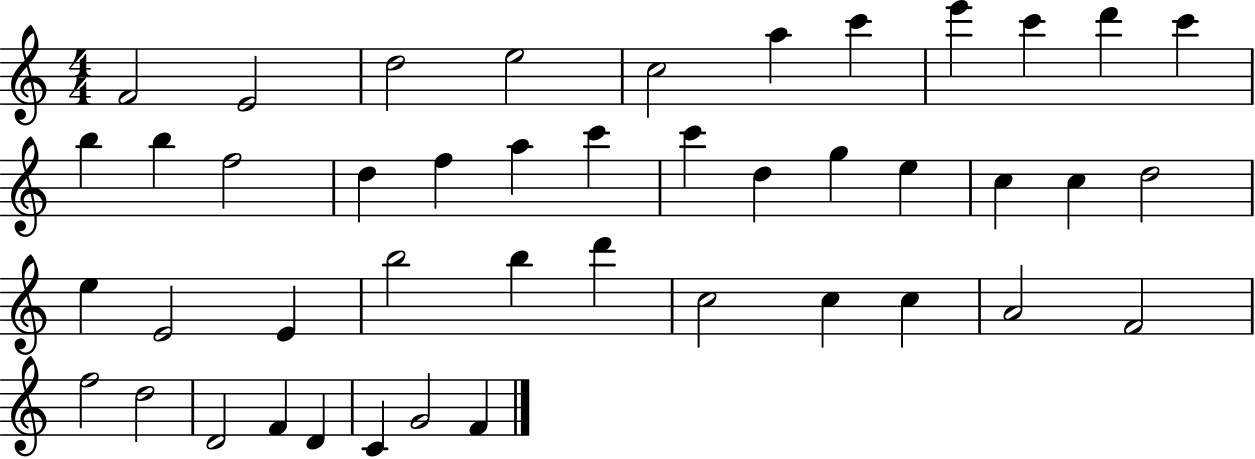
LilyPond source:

{
  \clef treble
  \numericTimeSignature
  \time 4/4
  \key c \major
  f'2 e'2 | d''2 e''2 | c''2 a''4 c'''4 | e'''4 c'''4 d'''4 c'''4 | \break b''4 b''4 f''2 | d''4 f''4 a''4 c'''4 | c'''4 d''4 g''4 e''4 | c''4 c''4 d''2 | \break e''4 e'2 e'4 | b''2 b''4 d'''4 | c''2 c''4 c''4 | a'2 f'2 | \break f''2 d''2 | d'2 f'4 d'4 | c'4 g'2 f'4 | \bar "|."
}